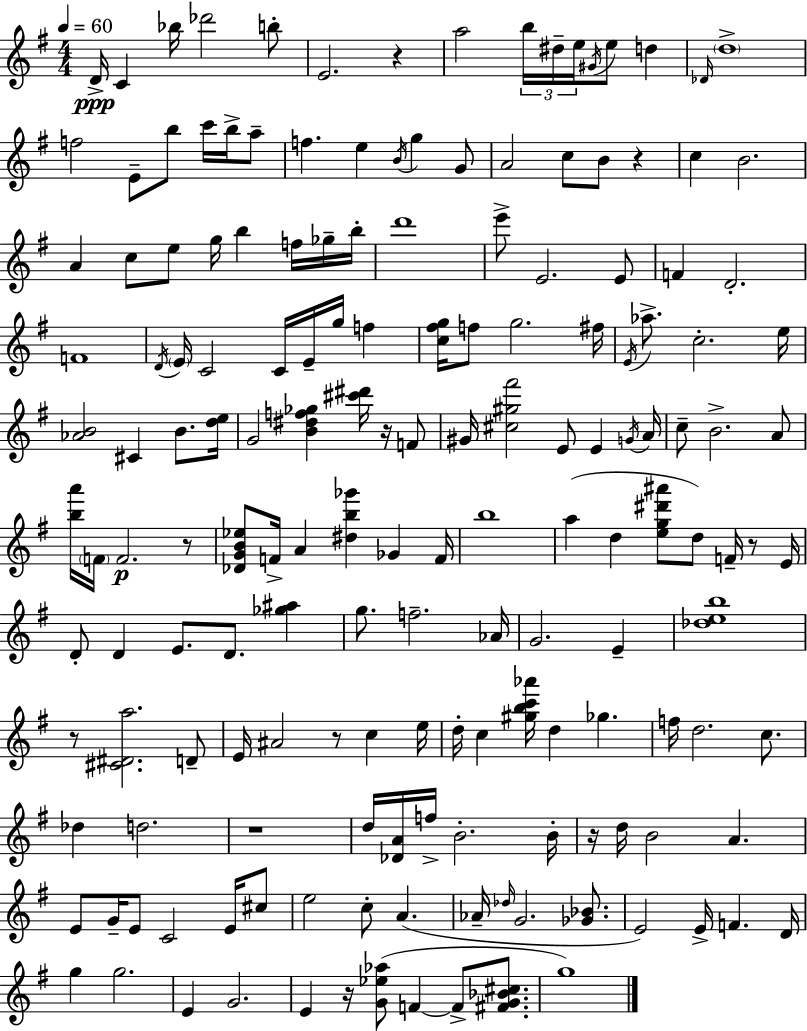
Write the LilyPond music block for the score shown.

{
  \clef treble
  \numericTimeSignature
  \time 4/4
  \key e \minor
  \tempo 4 = 60
  d'16->\ppp c'4 bes''16 des'''2 b''8-. | e'2. r4 | a''2 \tuplet 3/2 { b''16 dis''16-- e''16 } \acciaccatura { gis'16 } e''8 d''4 | \grace { des'16 } \parenthesize d''1-> | \break f''2 e'8-- b''8 c'''16 b''16-> a''8-- | f''4. e''4 \acciaccatura { b'16 } g''4 g'8 | a'2 c''8 b'8 r4 | c''4 b'2. | \break a'4 c''8 e''8 g''16 b''4 f''16 ges''16-- b''16-. | d'''1 | e'''8-> e'2. e'8 | f'4 d'2.-. | \break f'1 | \acciaccatura { d'16 } \parenthesize e'16 c'2 c'16 e'16-- g''16 f''4 | <c'' fis'' g''>16 f''8 g''2. fis''16 | \acciaccatura { e'16 } aes''8.-> c''2.-. e''16 | \break <aes' b'>2 cis'4 b'8. <d'' e''>16 | g'2 <b' dis'' f'' ges''>4 <cis''' dis'''>16 r16 f'8 | gis'16 <cis'' gis'' fis'''>2 e'8 e'4 \acciaccatura { g'16 } a'16 | c''8-- b'2.-> a'8 | \break <b'' a'''>16 \parenthesize f'16 f'2.\p r8 | <des' g' b' ees''>8 f'16-> a'4 <dis'' b'' ges'''>4 ges'4 f'16 | b''1 | a''4( d''4 <e'' g'' dis''' ais'''>8 d''8) f'16-- r8 e'16 | \break d'8-. d'4 e'8. d'8. <ges'' ais''>4 | g''8. f''2.-- aes'16 | g'2. e'4-- | <des'' e'' b''>1 | \break r8 <cis' dis' a''>2. d'8-- | e'16 ais'2 r8 c''4 e''16 | d''16-. c''4 <gis'' b'' c''' aes'''>16 d''4 ges''4. | f''16 d''2. c''8. | \break des''4 d''2. | r1 | d''16 <des' a'>16 f''16-> b'2.-. b'16-. | r16 d''16 b'2 a'4. | \break e'8 g'16-- e'8 c'2 e'16 cis''8 | e''2 c''8-. a'4.( | aes'16-- \grace { des''16 } g'2. <ges' bes'>8. | e'2) e'16-> f'4. d'16 | \break g''4 g''2. | e'4 g'2. | e'4 r16 <g' ees'' aes''>8( f'4~ f'8-> <fis' g' bes' cis''>8. | g''1) | \break \bar "|."
}